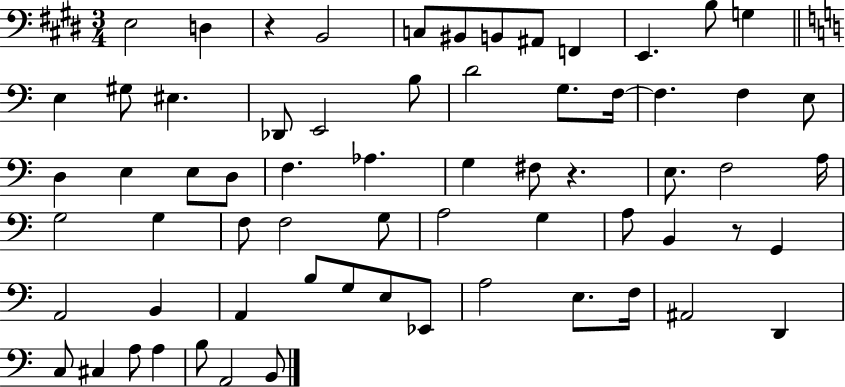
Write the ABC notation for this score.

X:1
T:
M:3/4
L:1/8
K:E clef=bass
E,4 =D,2 | z2 B,,4 | =C, ^B,, =B,, ^A,, =F,,2 | E,,3 B, =G,2 ||
K:C clef=bass
E,2 ^G, ^E,3 | _D,, E,,4 B, | D4 G,3/2 F,/2- | F,3 F,2 E, |
D,2 E,2 E, D, | F,3 _A,3 | G,2 ^F, z3 | E,3/2 F,4 A,/2 |
G,4 G,2 | F, F,4 G, | A,4 G,2 | A, B,,2 z G,,2 |
A,,4 B,,2 | A,,2 B, G, E, _E,, | A,4 E,3/2 F,/2 | ^A,,4 D,,2 |
C, ^C,2 A, A,2 | B, A,,4 B,, |]